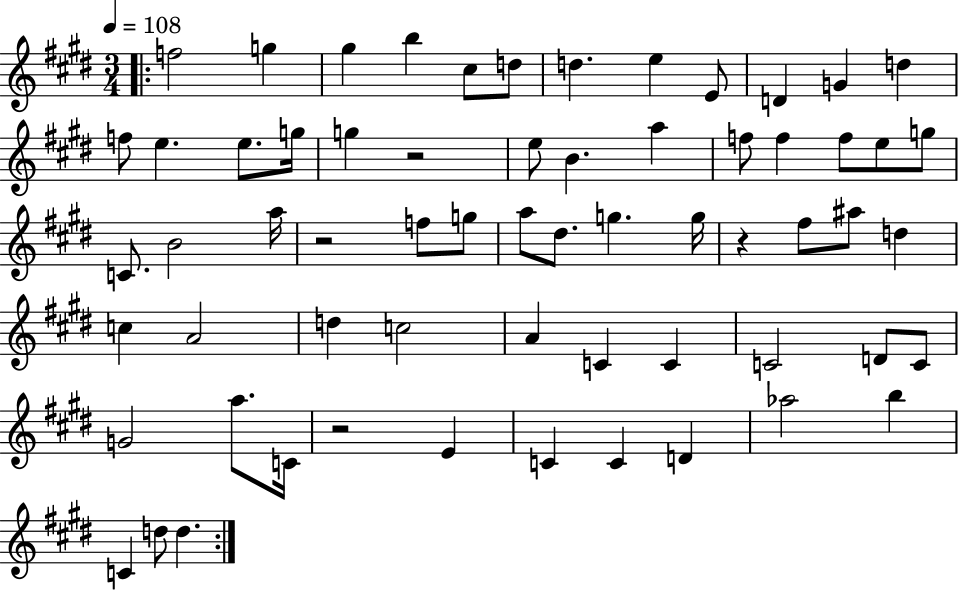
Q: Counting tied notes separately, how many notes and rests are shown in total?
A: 63